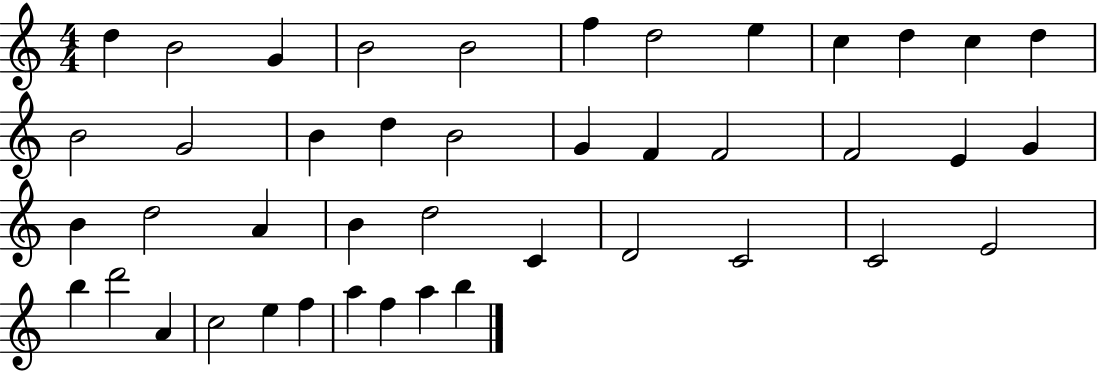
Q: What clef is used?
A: treble